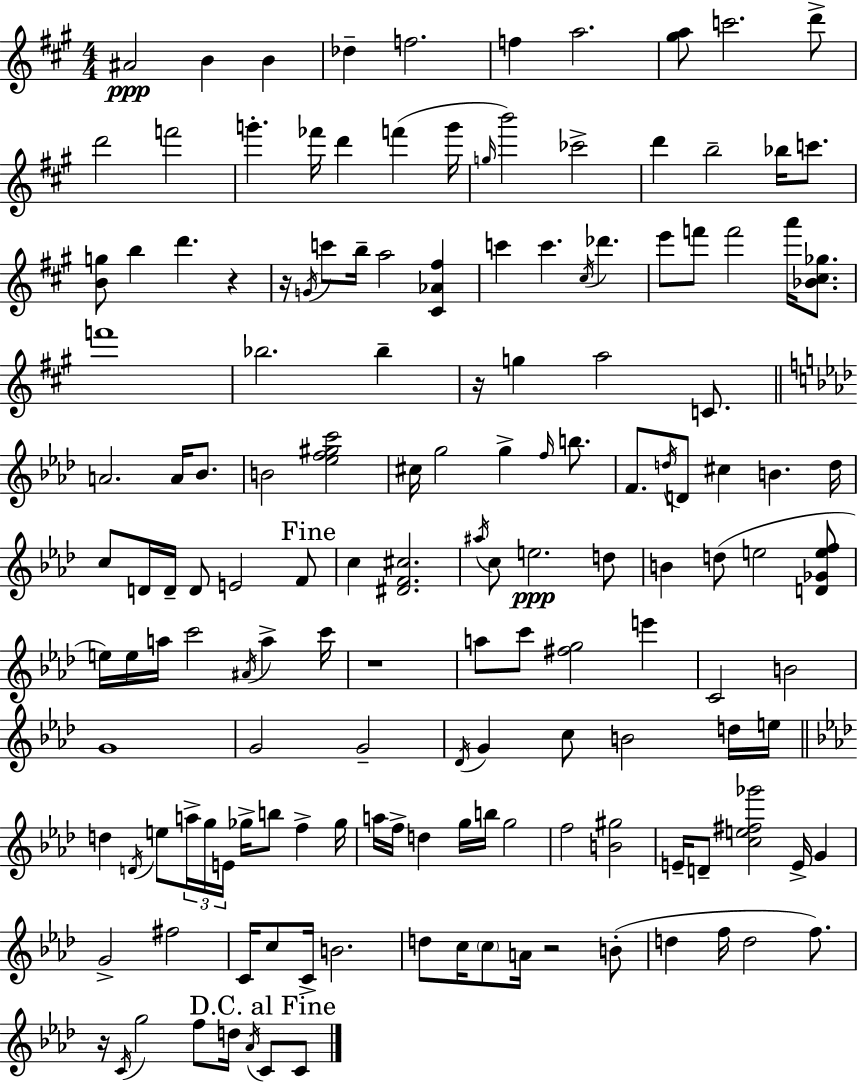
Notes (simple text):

A#4/h B4/q B4/q Db5/q F5/h. F5/q A5/h. [G#5,A5]/e C6/h. D6/e D6/h F6/h G6/q. Fb6/s D6/q F6/q G6/s {G5/s} B6/h Cb6/h D6/q B5/h Bb5/s C6/e. [B4,G5]/e B5/q D6/q. R/q R/s {G4/s} C6/e B5/s A5/h [C#4,Ab4,F#5]/q C6/q C6/q. {C#5/s} Db6/q. E6/e F6/e F6/h A6/s [Bb4,C#5,Gb5]/e. F6/w Bb5/h. Bb5/q R/s G5/q A5/h C4/e. A4/h. A4/s Bb4/e. B4/h [Eb5,F5,G#5,C6]/h C#5/s G5/h G5/q {F5/s} B5/e. F4/e. {D5/s} D4/e C#5/q B4/q. D5/s C5/e D4/s D4/s D4/e E4/h F4/e C5/q [D#4,F4,C#5]/h. {A#5/s} C5/e E5/h. D5/e B4/q D5/e E5/h [D4,Gb4,E5,F5]/e E5/s E5/s A5/s C6/h {A#4/s} A5/q C6/s R/w A5/e C6/e [F#5,G5]/h E6/q C4/h B4/h G4/w G4/h G4/h {Db4/s} G4/q C5/e B4/h D5/s E5/s D5/q {D4/s} E5/e 3(A5/s G5/s E4/s) Gb5/s B5/e F5/q Gb5/s A5/s F5/s D5/q G5/s B5/s G5/h F5/h [B4,G#5]/h E4/s D4/e [C5,E5,F#5,Gb6]/h E4/s G4/q G4/h F#5/h C4/s C5/e C4/s B4/h. D5/e C5/s C5/e A4/s R/h B4/e D5/q F5/s D5/h F5/e. R/s {C4/s} G5/h F5/e D5/s {Ab4/s} C4/e C4/e